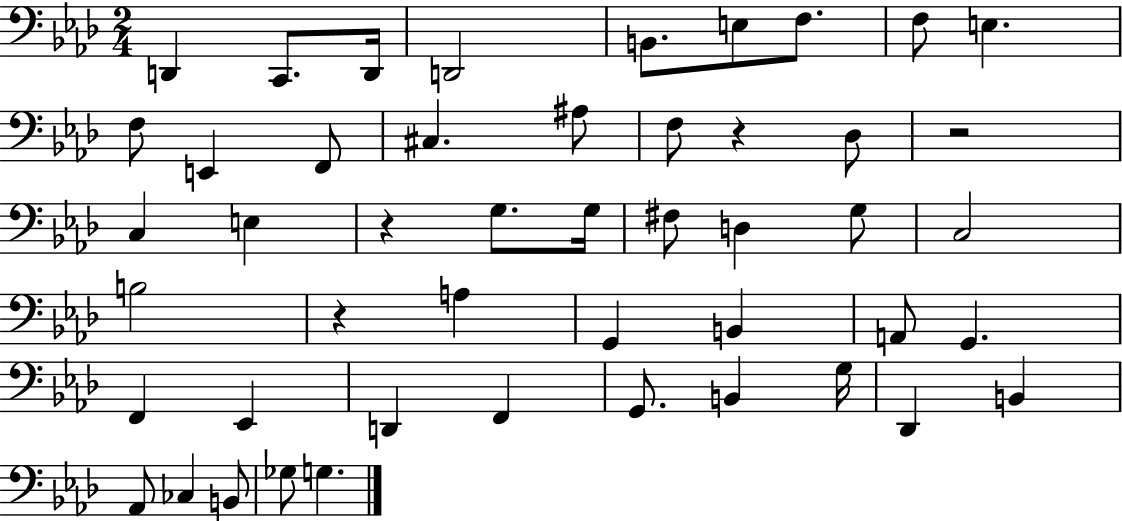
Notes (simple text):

D2/q C2/e. D2/s D2/h B2/e. E3/e F3/e. F3/e E3/q. F3/e E2/q F2/e C#3/q. A#3/e F3/e R/q Db3/e R/h C3/q E3/q R/q G3/e. G3/s F#3/e D3/q G3/e C3/h B3/h R/q A3/q G2/q B2/q A2/e G2/q. F2/q Eb2/q D2/q F2/q G2/e. B2/q G3/s Db2/q B2/q Ab2/e Cb3/q B2/e Gb3/e G3/q.